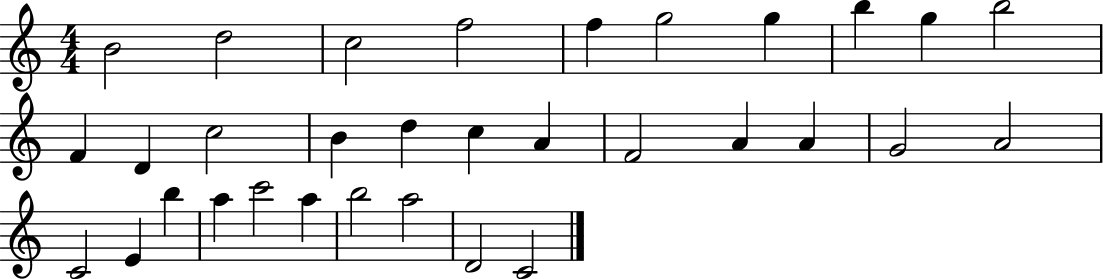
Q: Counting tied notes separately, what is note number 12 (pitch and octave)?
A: D4